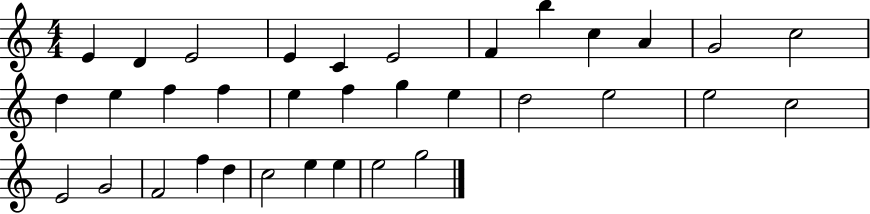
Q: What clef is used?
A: treble